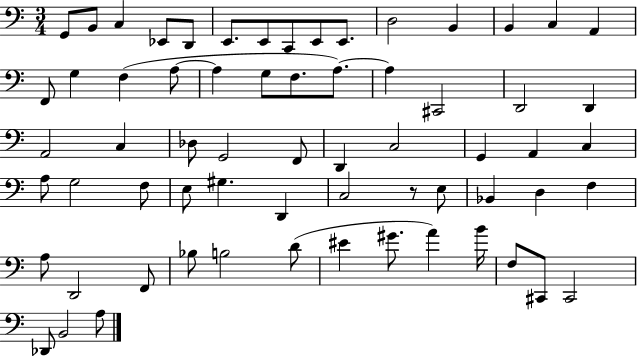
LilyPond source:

{
  \clef bass
  \numericTimeSignature
  \time 3/4
  \key c \major
  g,8 b,8 c4 ees,8 d,8 | e,8. e,8 c,8 e,8 e,8. | d2 b,4 | b,4 c4 a,4 | \break f,8 g4 f4( a8~ | a4 g8 f8. a8.~) | a4 cis,2 | d,2 d,4 | \break a,2 c4 | des8 g,2 f,8 | d,4 c2 | g,4 a,4 c4 | \break a8 g2 f8 | e8 gis4. d,4 | c2 r8 e8 | bes,4 d4 f4 | \break a8 d,2 f,8 | bes8 b2 d'8( | eis'4 gis'8. a'4) b'16 | f8 cis,8 cis,2 | \break des,8 b,2 a8 | \bar "|."
}